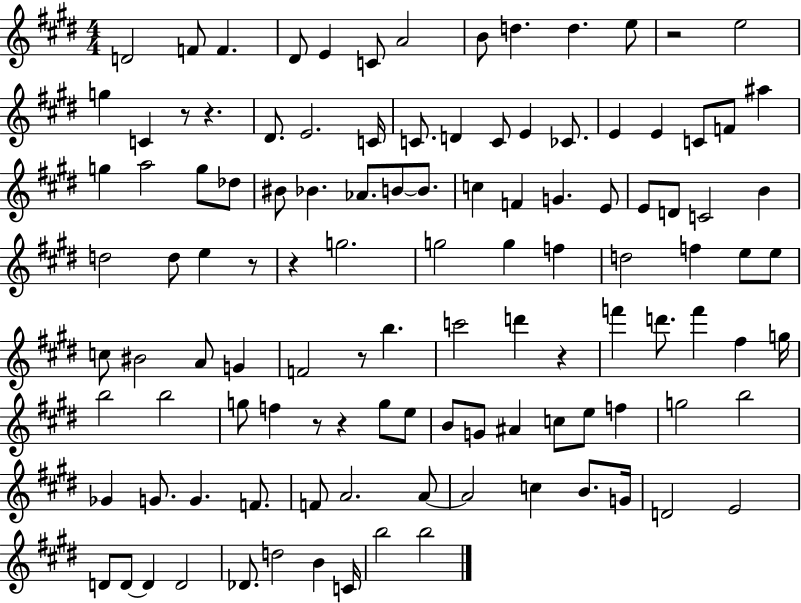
X:1
T:
M:4/4
L:1/8
K:E
=D4 =F =F3 | D E2 =C A4 | B =d3 =d3 e | z4 e4 |
=g2 =C2 z z3 | D3/2 E6 =C/2 | =C3/2 =D2 =C E2 _C3/2 | E2 E2 =C =F ^a2 |
=g2 a4 =g _d | ^B _B3 _A3/2 =B- =B3/2 | =c2 =F2 =G3 E | E =D =C4 B2 |
=d4 =d e2 z | z2 =g6 | =g4 =g2 =f2 | =d4 =f2 e e |
=c ^B4 A =G2 | =F4 z b3 | =c'4 =d'2 z2 | =f'2 =d'3/2 =f'2 ^f2 =g/2 |
b4 b4 | =g =f2 z z2 =g e | B =G ^A2 =c e =f2 | =g4 b4 |
_G2 =G3/2 =G3 =F3/2 | =F A6 A- | A4 =c2 B3/2 =G/2 | =D4 E4 |
=D =D- =D2 =D4 | _D3/2 =d4 B2 =C/2 | b4 b4 |]